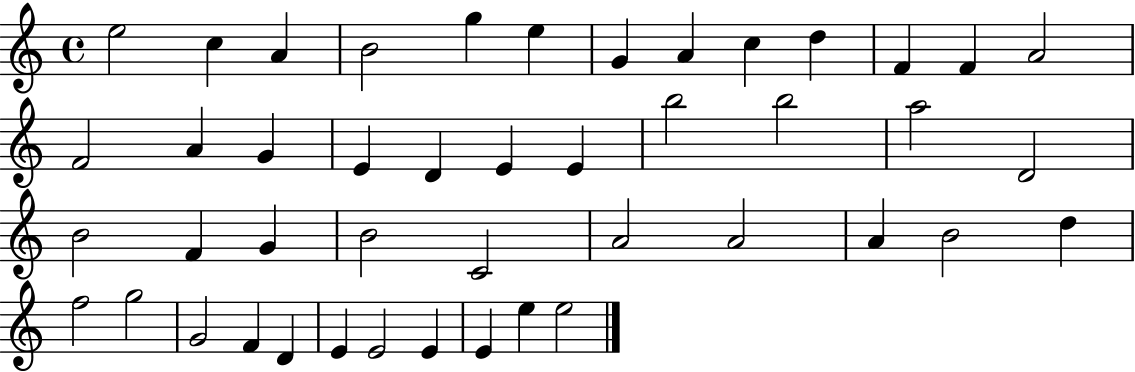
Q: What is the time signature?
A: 4/4